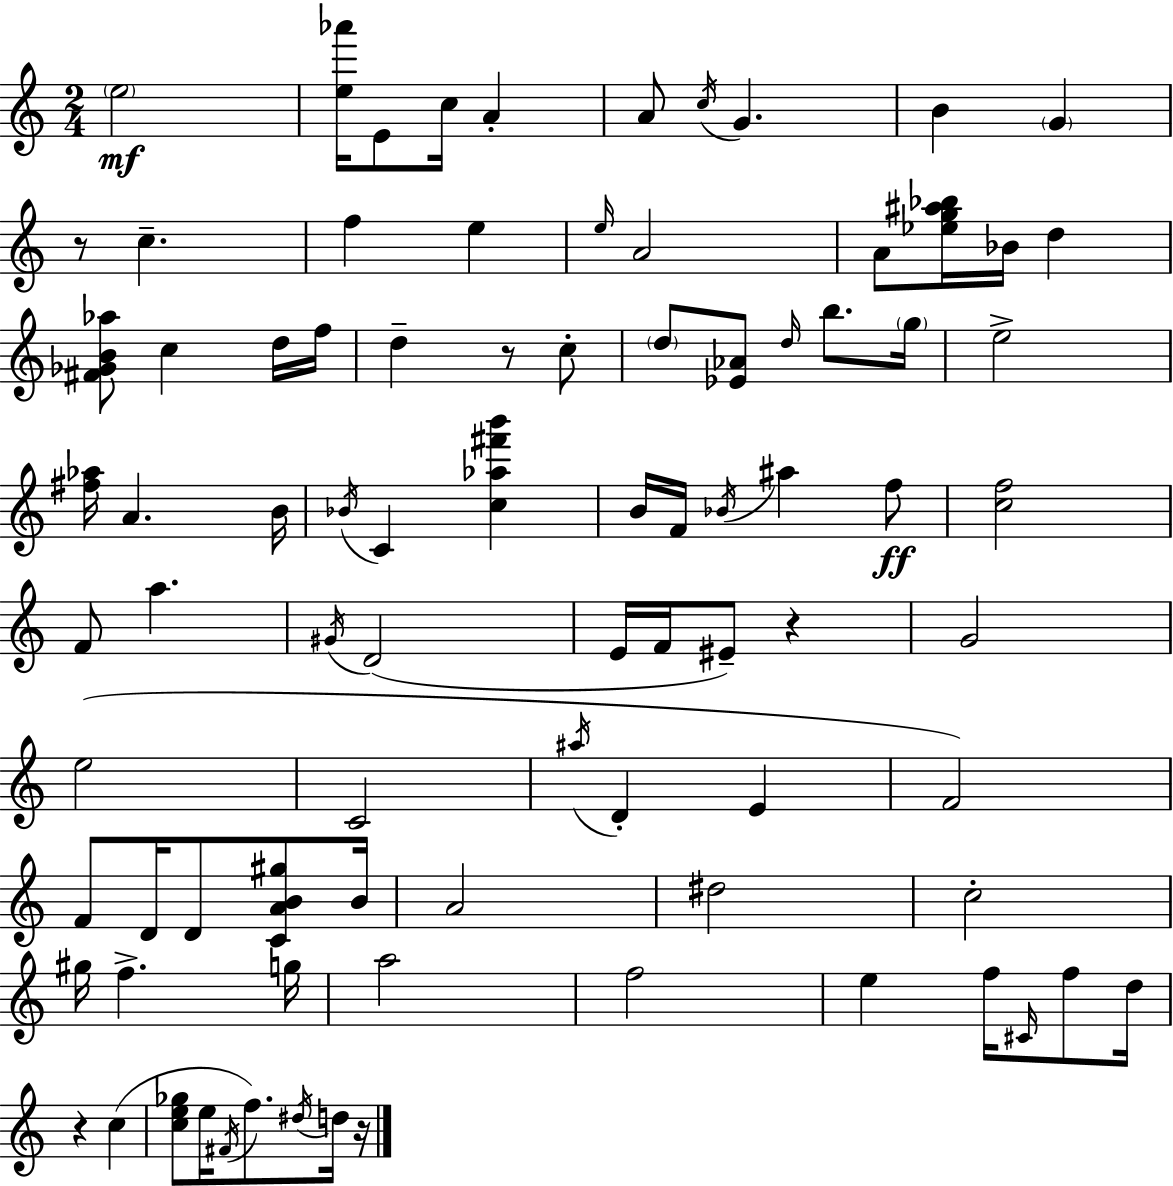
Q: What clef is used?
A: treble